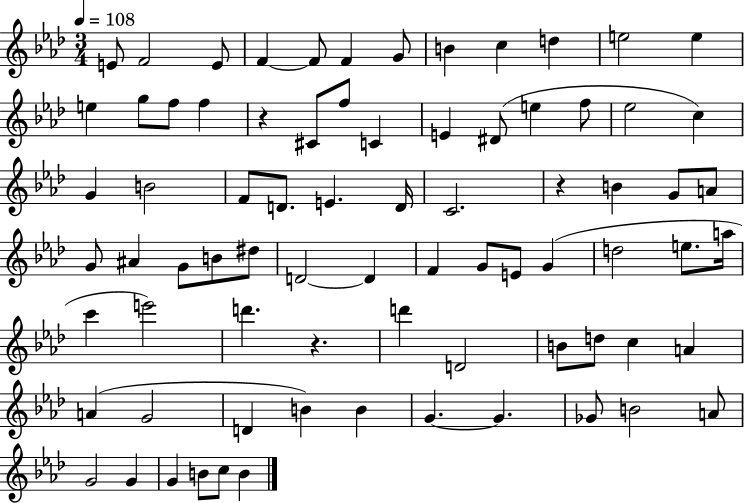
E4/e F4/h E4/e F4/q F4/e F4/q G4/e B4/q C5/q D5/q E5/h E5/q E5/q G5/e F5/e F5/q R/q C#4/e F5/e C4/q E4/q D#4/e E5/q F5/e Eb5/h C5/q G4/q B4/h F4/e D4/e. E4/q. D4/s C4/h. R/q B4/q G4/e A4/e G4/e A#4/q G4/e B4/e D#5/e D4/h D4/q F4/q G4/e E4/e G4/q D5/h E5/e. A5/s C6/q E6/h D6/q. R/q. D6/q D4/h B4/e D5/e C5/q A4/q A4/q G4/h D4/q B4/q B4/q G4/q. G4/q. Gb4/e B4/h A4/e G4/h G4/q G4/q B4/e C5/e B4/q